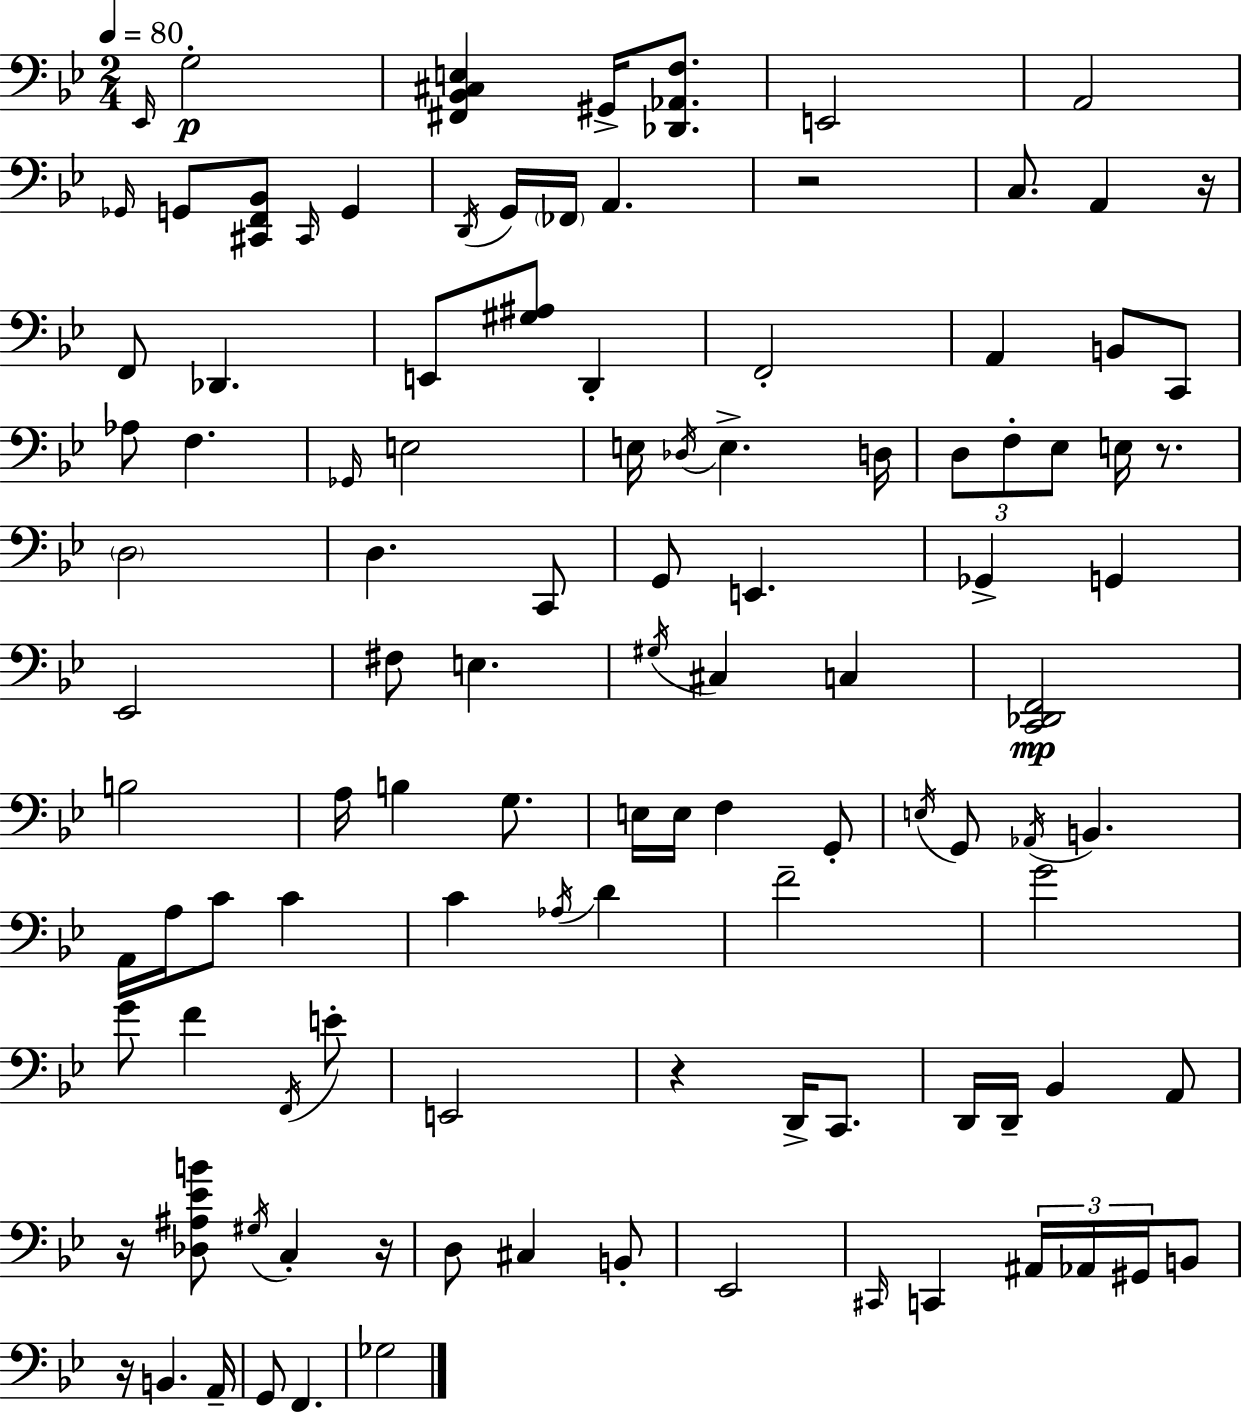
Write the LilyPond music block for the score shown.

{
  \clef bass
  \numericTimeSignature
  \time 2/4
  \key g \minor
  \tempo 4 = 80
  \grace { ees,16 }\p g2-. | <fis, bes, cis e>4 gis,16-> <des, aes, f>8. | e,2 | a,2 | \break \grace { ges,16 } g,8 <cis, f, bes,>8 \grace { cis,16 } g,4 | \acciaccatura { d,16 } g,16 \parenthesize fes,16 a,4. | r2 | c8. a,4 r16 | \break f,8 des,4. | e,8 <gis ais>8 d,4-. | f,2-. | a,4 b,8 c,8 | \break aes8 f4. | \grace { ges,16 } e2 | e16 \acciaccatura { des16 } e4.-> d16 | \tuplet 3/2 { d8 f8-. ees8 } e16 r8. | \break \parenthesize d2 | d4. c,8 | g,8 e,4. | ges,4-> g,4 | \break ees,2 | fis8 e4. | \acciaccatura { gis16 } cis4 c4 | <c, des, f,>2\mp | \break b2 | a16 b4 g8. | e16 e16 f4 g,8-. | \acciaccatura { e16 } g,8 \acciaccatura { aes,16 } b,4. | \break a,16 a16 c'8 c'4 | c'4 \acciaccatura { aes16 } d'4 | f'2-- | g'2 | \break g'8 f'4 \acciaccatura { f,16 } e'8-. | e,2 | r4 d,16-> c,8. | d,16 d,16-- bes,4 a,8 | \break r16 <des ais ees' b'>8 \acciaccatura { gis16 } c4-. r16 | d8 cis4 b,8-. | ees,2 | \grace { cis,16 } c,4 \tuplet 3/2 { ais,16 aes,16 gis,16 } b,8 | \break r16 b,4. a,16-- | g,8 f,4. | ges2 | \bar "|."
}